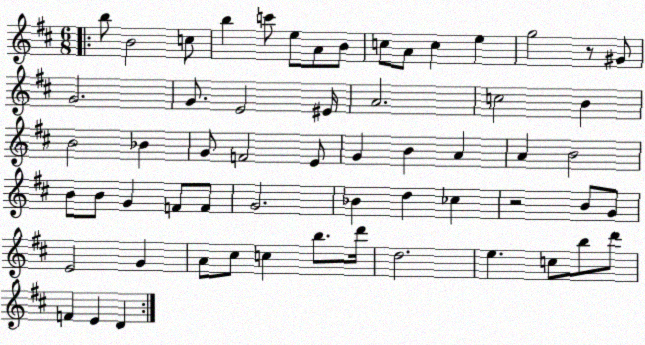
X:1
T:
M:6/8
L:1/8
K:D
|: b B4 =c | b2 =c' e A B | =c A =c2 e2 | g4 z ^G |
G6 | G3/2 E4 ^E/2 | A6 | =c4 B2 |
B4 _B2 | G =F4 E | G2 B2 A2 | A2 B4 |
B B G2 =F =F | G6 | _B2 d2 _c2 | z4 B G |
E4 G2 | A c =c2 b3/2 d'/2 | d6 | e3 =c b d' |
=F2 E2 D2 :|